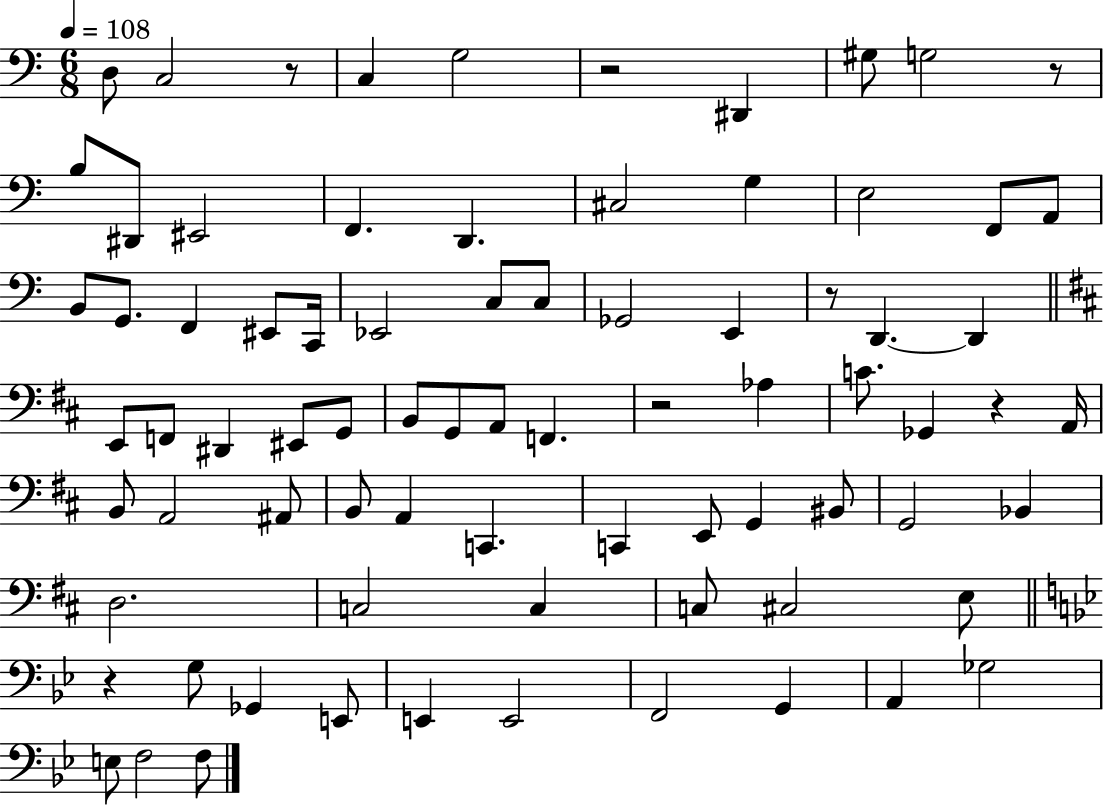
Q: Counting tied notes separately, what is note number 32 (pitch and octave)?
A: D#2